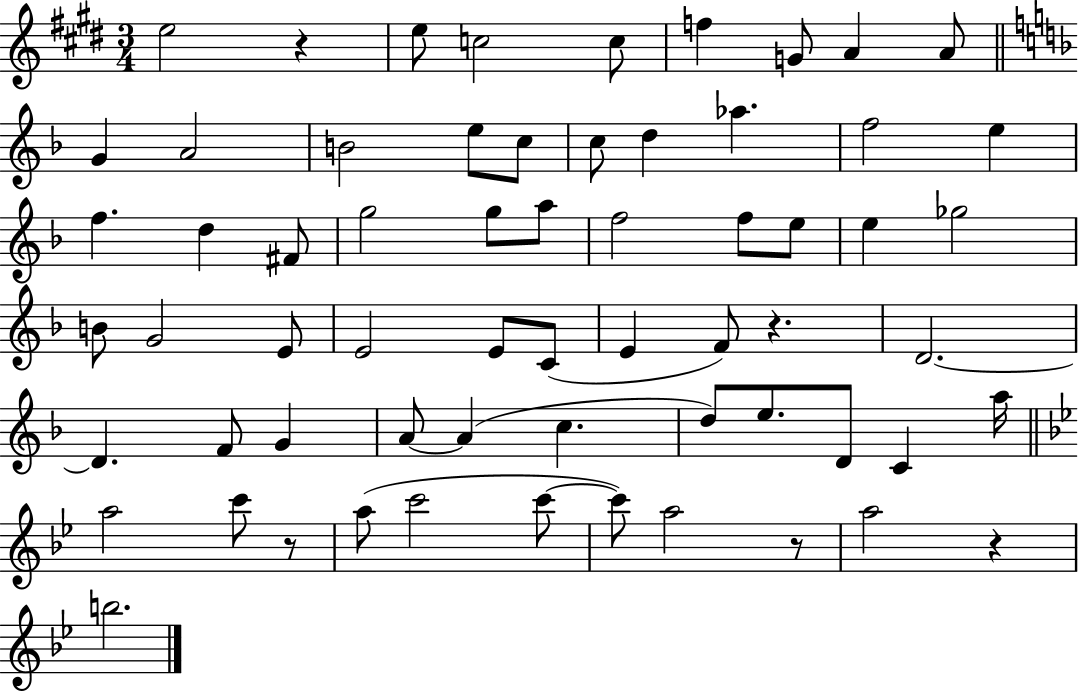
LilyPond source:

{
  \clef treble
  \numericTimeSignature
  \time 3/4
  \key e \major
  e''2 r4 | e''8 c''2 c''8 | f''4 g'8 a'4 a'8 | \bar "||" \break \key f \major g'4 a'2 | b'2 e''8 c''8 | c''8 d''4 aes''4. | f''2 e''4 | \break f''4. d''4 fis'8 | g''2 g''8 a''8 | f''2 f''8 e''8 | e''4 ges''2 | \break b'8 g'2 e'8 | e'2 e'8 c'8( | e'4 f'8) r4. | d'2.~ | \break d'4. f'8 g'4 | a'8~ a'4( c''4. | d''8) e''8. d'8 c'4 a''16 | \bar "||" \break \key g \minor a''2 c'''8 r8 | a''8( c'''2 c'''8~ | c'''8) a''2 r8 | a''2 r4 | \break b''2. | \bar "|."
}